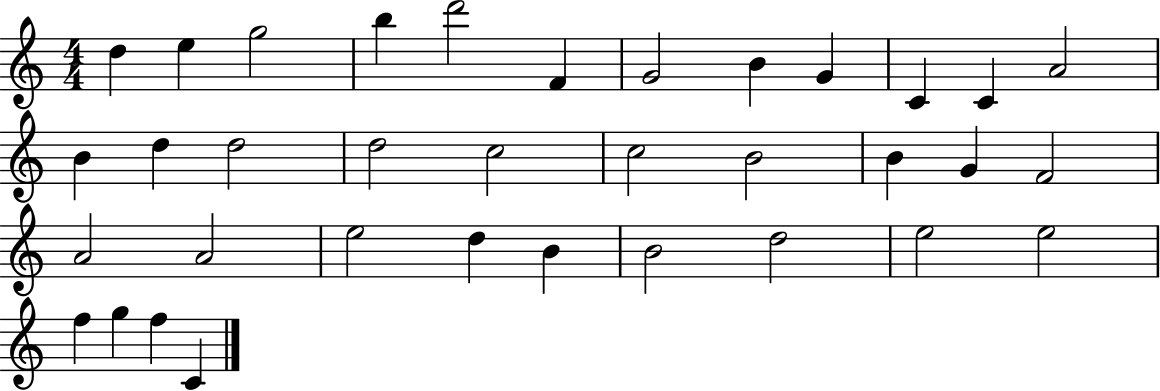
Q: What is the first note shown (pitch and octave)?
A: D5